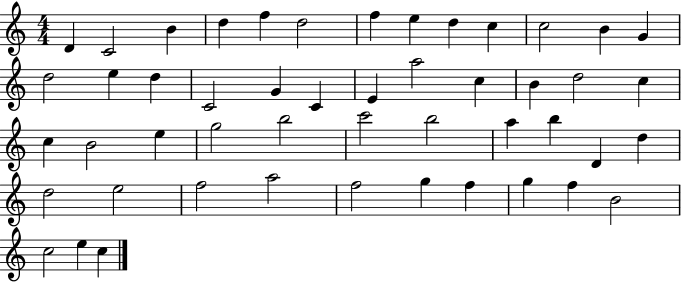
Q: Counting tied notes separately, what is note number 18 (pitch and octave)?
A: G4